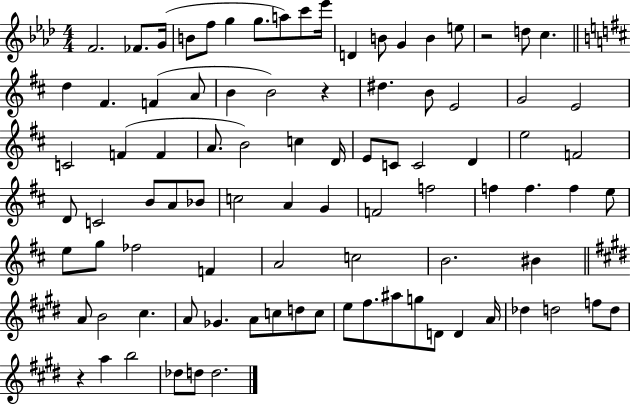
X:1
T:
M:4/4
L:1/8
K:Ab
F6 _F3/2 (G/2 | =B f g2 g3/2 =a) c' e'/2 | =D2 =B G2 =B2 =e | z4 =d c3 ||
K:D
d2 F3 (=F2 A | B2 B4) z2 | ^d3 B E4 | G4 E4 |
=C4 (=F2 =F2 | A3/2 B4) =c2 D/2 | E =C =C4 D2 | e4 =F4 |
D =C4 B A _B | =c4 A2 G2 | =F4 =f4 | =f2 =f3 =f2 e |
e g _f4 =F2 | A4 =c4 | B6 ^B2 ||
K:E
A B4 c3 | A _G3 A =c =d =c | e f3/2 ^a =g =D =D2 =A/2 | _d2 =d4 =f =d |
z2 a2 b4 | _d =d =d6 |]